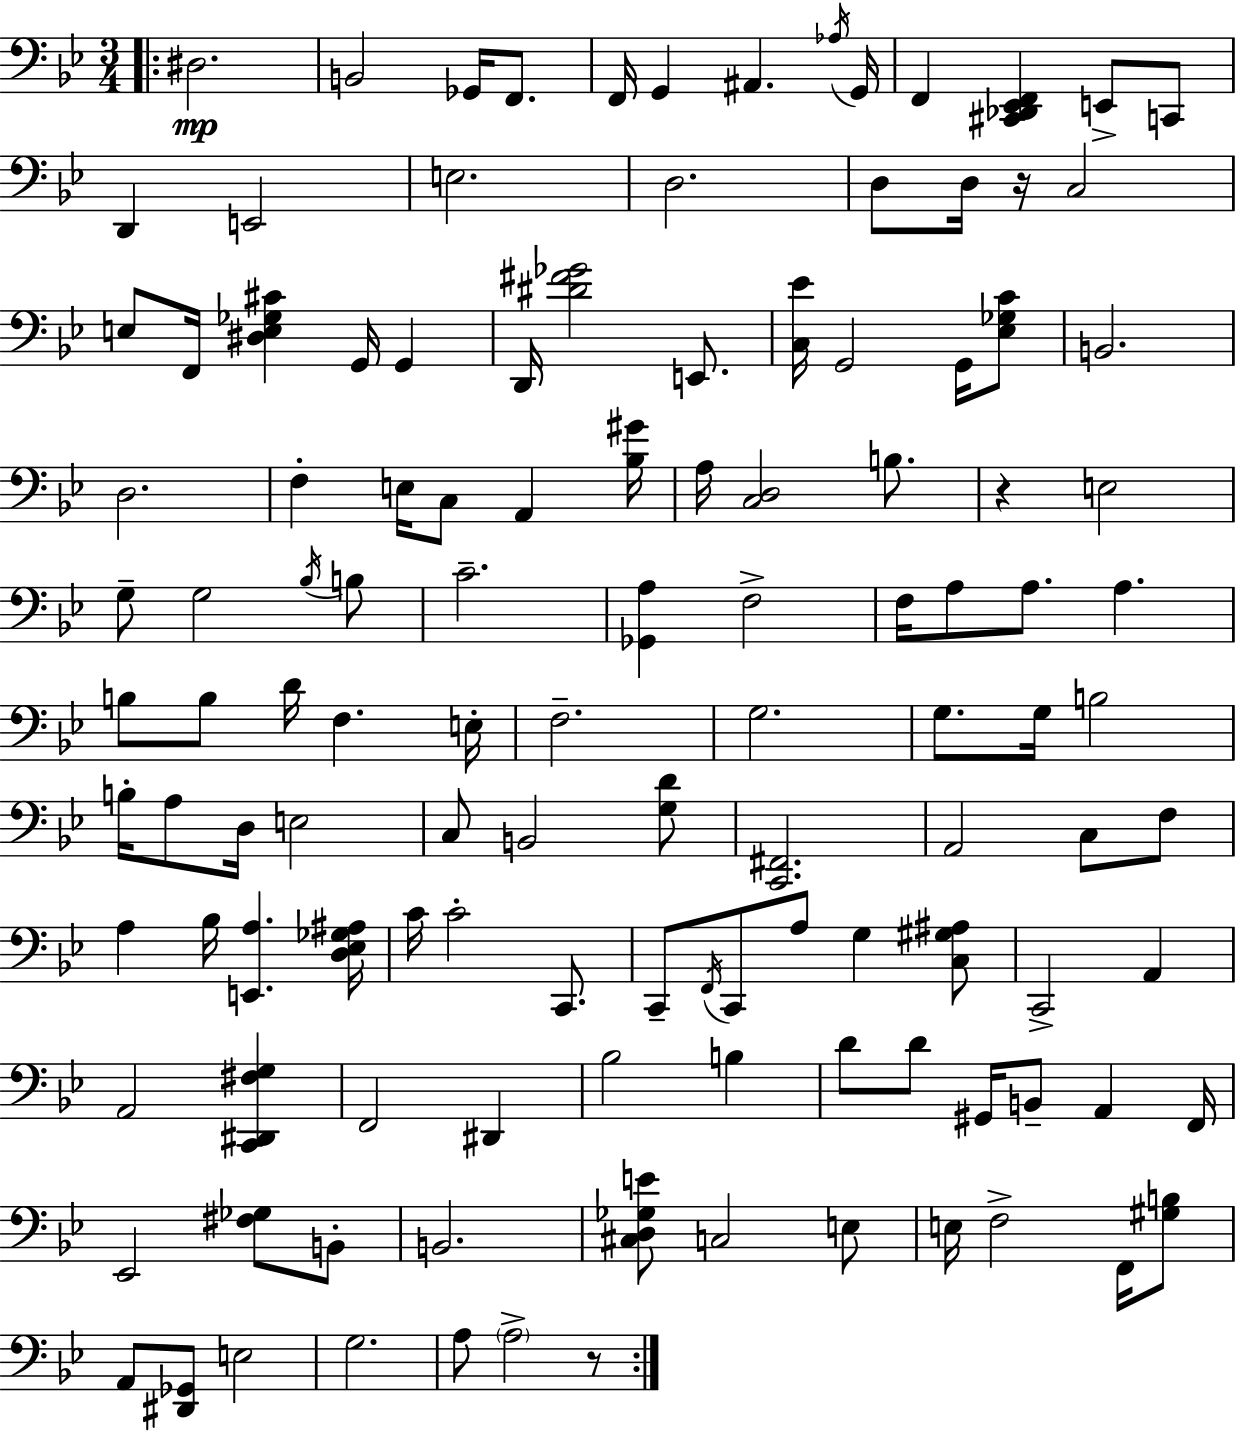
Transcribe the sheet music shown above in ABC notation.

X:1
T:
M:3/4
L:1/8
K:Bb clef=bass
|: !mp!^D,6 | =B,,4 _G,,/2 F,,3/2 | F,,/2 G,,2 ^A,,3 {/_A,/2} G,,/2 | F,,2 [^C,,_D,,E,,F,,]2 !accent!=E,, =C,, |
D,,2 =E,,4 | =E,6 | D,6 | D, D,/2 z/2 C,4 |
=E, F,,/2 [^D,=E,_G,^C]2 =G,,/2 =G,,2 | D,,/2 [^D^F_G]4 =E,,3/2 | [C,E]/2 G,,4 G,,/2 [E,_G,C] | =B,,6 |
D,6 | .F,2 =E,/2 C, A,,2 [B,^G]/2 | A,/2 [C,D,]4 =B,3/2 | z2 =E,4 |
!tenuto!G, G,4 {/B,/2} =B, | !tenuto!C6 | [_G,,A,]2 !accent!F,4 | F,/2 A, A,3/2 A,3 |
=B, =B, D/2 F,3 .=E,/2 | !tenuto!F,6 | G,6 | G,3/2 G,/2 =B,4 |
.=B,/2 A, D,/2 =E,4 | C, =B,,4 [G,D] | [C,,^F,,]6 | A,,4 C, F, |
A,2 B,/2 [=E,,A,]3 [D,_E,_G,^A,]/2 | C/2 .C4 C,,3/2 | !tenuto!C,, {/F,,/2} C,, A, G,2 [C,^G,^A,] | !accent!C,,4 A,,2 |
A,,4 [C,,^D,,^F,G,]2 | F,,4 ^D,,2 | B,4 =B,2 | D D ^G,,/2 !tenuto!=B,, A,,2 F,,/2 |
E,,4 [^F,_G,] .=B,, | =B,,6 | [^C,D,_G,=E] =C,4 =E, | =E,/2 !accent!F,4 F,,/2 [^G,=B,] |
A,, [^D,,_G,,] =E,4 | G,6 | A, !accent!A,4 z :|